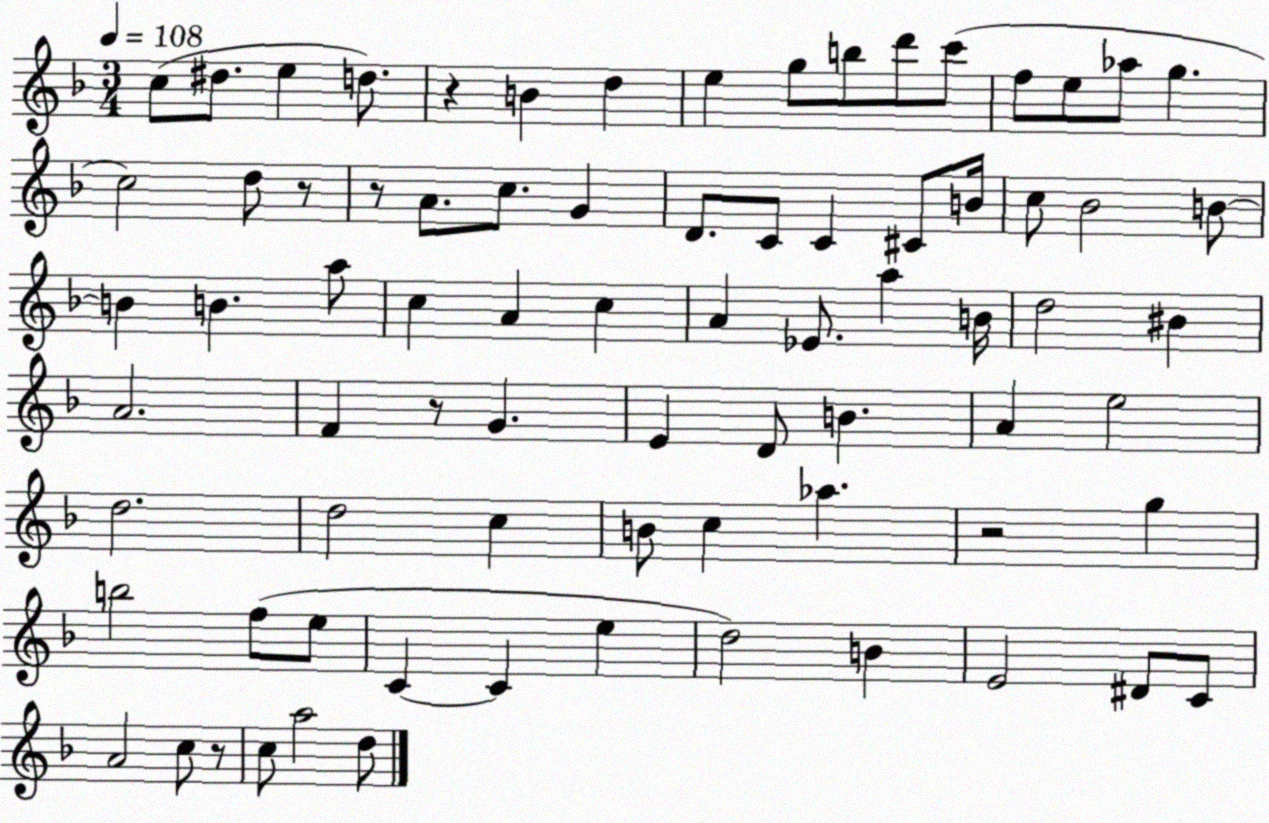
X:1
T:
M:3/4
L:1/8
Q:1/4=108
K:F
(c ^d3/2 e2 =d3/2) | z2 =B2 d2 | e2 g =b d' (c' | f e _a g3 |
c4) d z | z A3/2 c3/2 G2 | D3/2 C C2 ^C =B/2 | c B4 =B- |
=B2 =B3 a | c2 A2 c2 | A2 _E3/2 a2 =B/2 | d4 ^B2 |
A6 | F2 z G3 | E2 D =B3 | A2 e4 |
d6 | d4 c2 | =B c2 _a3 | z4 g2 |
=b4 (f e | C2- C2 e2 | d4) =B2 | E4 ^D C |
A4 c z | c a4 d |]